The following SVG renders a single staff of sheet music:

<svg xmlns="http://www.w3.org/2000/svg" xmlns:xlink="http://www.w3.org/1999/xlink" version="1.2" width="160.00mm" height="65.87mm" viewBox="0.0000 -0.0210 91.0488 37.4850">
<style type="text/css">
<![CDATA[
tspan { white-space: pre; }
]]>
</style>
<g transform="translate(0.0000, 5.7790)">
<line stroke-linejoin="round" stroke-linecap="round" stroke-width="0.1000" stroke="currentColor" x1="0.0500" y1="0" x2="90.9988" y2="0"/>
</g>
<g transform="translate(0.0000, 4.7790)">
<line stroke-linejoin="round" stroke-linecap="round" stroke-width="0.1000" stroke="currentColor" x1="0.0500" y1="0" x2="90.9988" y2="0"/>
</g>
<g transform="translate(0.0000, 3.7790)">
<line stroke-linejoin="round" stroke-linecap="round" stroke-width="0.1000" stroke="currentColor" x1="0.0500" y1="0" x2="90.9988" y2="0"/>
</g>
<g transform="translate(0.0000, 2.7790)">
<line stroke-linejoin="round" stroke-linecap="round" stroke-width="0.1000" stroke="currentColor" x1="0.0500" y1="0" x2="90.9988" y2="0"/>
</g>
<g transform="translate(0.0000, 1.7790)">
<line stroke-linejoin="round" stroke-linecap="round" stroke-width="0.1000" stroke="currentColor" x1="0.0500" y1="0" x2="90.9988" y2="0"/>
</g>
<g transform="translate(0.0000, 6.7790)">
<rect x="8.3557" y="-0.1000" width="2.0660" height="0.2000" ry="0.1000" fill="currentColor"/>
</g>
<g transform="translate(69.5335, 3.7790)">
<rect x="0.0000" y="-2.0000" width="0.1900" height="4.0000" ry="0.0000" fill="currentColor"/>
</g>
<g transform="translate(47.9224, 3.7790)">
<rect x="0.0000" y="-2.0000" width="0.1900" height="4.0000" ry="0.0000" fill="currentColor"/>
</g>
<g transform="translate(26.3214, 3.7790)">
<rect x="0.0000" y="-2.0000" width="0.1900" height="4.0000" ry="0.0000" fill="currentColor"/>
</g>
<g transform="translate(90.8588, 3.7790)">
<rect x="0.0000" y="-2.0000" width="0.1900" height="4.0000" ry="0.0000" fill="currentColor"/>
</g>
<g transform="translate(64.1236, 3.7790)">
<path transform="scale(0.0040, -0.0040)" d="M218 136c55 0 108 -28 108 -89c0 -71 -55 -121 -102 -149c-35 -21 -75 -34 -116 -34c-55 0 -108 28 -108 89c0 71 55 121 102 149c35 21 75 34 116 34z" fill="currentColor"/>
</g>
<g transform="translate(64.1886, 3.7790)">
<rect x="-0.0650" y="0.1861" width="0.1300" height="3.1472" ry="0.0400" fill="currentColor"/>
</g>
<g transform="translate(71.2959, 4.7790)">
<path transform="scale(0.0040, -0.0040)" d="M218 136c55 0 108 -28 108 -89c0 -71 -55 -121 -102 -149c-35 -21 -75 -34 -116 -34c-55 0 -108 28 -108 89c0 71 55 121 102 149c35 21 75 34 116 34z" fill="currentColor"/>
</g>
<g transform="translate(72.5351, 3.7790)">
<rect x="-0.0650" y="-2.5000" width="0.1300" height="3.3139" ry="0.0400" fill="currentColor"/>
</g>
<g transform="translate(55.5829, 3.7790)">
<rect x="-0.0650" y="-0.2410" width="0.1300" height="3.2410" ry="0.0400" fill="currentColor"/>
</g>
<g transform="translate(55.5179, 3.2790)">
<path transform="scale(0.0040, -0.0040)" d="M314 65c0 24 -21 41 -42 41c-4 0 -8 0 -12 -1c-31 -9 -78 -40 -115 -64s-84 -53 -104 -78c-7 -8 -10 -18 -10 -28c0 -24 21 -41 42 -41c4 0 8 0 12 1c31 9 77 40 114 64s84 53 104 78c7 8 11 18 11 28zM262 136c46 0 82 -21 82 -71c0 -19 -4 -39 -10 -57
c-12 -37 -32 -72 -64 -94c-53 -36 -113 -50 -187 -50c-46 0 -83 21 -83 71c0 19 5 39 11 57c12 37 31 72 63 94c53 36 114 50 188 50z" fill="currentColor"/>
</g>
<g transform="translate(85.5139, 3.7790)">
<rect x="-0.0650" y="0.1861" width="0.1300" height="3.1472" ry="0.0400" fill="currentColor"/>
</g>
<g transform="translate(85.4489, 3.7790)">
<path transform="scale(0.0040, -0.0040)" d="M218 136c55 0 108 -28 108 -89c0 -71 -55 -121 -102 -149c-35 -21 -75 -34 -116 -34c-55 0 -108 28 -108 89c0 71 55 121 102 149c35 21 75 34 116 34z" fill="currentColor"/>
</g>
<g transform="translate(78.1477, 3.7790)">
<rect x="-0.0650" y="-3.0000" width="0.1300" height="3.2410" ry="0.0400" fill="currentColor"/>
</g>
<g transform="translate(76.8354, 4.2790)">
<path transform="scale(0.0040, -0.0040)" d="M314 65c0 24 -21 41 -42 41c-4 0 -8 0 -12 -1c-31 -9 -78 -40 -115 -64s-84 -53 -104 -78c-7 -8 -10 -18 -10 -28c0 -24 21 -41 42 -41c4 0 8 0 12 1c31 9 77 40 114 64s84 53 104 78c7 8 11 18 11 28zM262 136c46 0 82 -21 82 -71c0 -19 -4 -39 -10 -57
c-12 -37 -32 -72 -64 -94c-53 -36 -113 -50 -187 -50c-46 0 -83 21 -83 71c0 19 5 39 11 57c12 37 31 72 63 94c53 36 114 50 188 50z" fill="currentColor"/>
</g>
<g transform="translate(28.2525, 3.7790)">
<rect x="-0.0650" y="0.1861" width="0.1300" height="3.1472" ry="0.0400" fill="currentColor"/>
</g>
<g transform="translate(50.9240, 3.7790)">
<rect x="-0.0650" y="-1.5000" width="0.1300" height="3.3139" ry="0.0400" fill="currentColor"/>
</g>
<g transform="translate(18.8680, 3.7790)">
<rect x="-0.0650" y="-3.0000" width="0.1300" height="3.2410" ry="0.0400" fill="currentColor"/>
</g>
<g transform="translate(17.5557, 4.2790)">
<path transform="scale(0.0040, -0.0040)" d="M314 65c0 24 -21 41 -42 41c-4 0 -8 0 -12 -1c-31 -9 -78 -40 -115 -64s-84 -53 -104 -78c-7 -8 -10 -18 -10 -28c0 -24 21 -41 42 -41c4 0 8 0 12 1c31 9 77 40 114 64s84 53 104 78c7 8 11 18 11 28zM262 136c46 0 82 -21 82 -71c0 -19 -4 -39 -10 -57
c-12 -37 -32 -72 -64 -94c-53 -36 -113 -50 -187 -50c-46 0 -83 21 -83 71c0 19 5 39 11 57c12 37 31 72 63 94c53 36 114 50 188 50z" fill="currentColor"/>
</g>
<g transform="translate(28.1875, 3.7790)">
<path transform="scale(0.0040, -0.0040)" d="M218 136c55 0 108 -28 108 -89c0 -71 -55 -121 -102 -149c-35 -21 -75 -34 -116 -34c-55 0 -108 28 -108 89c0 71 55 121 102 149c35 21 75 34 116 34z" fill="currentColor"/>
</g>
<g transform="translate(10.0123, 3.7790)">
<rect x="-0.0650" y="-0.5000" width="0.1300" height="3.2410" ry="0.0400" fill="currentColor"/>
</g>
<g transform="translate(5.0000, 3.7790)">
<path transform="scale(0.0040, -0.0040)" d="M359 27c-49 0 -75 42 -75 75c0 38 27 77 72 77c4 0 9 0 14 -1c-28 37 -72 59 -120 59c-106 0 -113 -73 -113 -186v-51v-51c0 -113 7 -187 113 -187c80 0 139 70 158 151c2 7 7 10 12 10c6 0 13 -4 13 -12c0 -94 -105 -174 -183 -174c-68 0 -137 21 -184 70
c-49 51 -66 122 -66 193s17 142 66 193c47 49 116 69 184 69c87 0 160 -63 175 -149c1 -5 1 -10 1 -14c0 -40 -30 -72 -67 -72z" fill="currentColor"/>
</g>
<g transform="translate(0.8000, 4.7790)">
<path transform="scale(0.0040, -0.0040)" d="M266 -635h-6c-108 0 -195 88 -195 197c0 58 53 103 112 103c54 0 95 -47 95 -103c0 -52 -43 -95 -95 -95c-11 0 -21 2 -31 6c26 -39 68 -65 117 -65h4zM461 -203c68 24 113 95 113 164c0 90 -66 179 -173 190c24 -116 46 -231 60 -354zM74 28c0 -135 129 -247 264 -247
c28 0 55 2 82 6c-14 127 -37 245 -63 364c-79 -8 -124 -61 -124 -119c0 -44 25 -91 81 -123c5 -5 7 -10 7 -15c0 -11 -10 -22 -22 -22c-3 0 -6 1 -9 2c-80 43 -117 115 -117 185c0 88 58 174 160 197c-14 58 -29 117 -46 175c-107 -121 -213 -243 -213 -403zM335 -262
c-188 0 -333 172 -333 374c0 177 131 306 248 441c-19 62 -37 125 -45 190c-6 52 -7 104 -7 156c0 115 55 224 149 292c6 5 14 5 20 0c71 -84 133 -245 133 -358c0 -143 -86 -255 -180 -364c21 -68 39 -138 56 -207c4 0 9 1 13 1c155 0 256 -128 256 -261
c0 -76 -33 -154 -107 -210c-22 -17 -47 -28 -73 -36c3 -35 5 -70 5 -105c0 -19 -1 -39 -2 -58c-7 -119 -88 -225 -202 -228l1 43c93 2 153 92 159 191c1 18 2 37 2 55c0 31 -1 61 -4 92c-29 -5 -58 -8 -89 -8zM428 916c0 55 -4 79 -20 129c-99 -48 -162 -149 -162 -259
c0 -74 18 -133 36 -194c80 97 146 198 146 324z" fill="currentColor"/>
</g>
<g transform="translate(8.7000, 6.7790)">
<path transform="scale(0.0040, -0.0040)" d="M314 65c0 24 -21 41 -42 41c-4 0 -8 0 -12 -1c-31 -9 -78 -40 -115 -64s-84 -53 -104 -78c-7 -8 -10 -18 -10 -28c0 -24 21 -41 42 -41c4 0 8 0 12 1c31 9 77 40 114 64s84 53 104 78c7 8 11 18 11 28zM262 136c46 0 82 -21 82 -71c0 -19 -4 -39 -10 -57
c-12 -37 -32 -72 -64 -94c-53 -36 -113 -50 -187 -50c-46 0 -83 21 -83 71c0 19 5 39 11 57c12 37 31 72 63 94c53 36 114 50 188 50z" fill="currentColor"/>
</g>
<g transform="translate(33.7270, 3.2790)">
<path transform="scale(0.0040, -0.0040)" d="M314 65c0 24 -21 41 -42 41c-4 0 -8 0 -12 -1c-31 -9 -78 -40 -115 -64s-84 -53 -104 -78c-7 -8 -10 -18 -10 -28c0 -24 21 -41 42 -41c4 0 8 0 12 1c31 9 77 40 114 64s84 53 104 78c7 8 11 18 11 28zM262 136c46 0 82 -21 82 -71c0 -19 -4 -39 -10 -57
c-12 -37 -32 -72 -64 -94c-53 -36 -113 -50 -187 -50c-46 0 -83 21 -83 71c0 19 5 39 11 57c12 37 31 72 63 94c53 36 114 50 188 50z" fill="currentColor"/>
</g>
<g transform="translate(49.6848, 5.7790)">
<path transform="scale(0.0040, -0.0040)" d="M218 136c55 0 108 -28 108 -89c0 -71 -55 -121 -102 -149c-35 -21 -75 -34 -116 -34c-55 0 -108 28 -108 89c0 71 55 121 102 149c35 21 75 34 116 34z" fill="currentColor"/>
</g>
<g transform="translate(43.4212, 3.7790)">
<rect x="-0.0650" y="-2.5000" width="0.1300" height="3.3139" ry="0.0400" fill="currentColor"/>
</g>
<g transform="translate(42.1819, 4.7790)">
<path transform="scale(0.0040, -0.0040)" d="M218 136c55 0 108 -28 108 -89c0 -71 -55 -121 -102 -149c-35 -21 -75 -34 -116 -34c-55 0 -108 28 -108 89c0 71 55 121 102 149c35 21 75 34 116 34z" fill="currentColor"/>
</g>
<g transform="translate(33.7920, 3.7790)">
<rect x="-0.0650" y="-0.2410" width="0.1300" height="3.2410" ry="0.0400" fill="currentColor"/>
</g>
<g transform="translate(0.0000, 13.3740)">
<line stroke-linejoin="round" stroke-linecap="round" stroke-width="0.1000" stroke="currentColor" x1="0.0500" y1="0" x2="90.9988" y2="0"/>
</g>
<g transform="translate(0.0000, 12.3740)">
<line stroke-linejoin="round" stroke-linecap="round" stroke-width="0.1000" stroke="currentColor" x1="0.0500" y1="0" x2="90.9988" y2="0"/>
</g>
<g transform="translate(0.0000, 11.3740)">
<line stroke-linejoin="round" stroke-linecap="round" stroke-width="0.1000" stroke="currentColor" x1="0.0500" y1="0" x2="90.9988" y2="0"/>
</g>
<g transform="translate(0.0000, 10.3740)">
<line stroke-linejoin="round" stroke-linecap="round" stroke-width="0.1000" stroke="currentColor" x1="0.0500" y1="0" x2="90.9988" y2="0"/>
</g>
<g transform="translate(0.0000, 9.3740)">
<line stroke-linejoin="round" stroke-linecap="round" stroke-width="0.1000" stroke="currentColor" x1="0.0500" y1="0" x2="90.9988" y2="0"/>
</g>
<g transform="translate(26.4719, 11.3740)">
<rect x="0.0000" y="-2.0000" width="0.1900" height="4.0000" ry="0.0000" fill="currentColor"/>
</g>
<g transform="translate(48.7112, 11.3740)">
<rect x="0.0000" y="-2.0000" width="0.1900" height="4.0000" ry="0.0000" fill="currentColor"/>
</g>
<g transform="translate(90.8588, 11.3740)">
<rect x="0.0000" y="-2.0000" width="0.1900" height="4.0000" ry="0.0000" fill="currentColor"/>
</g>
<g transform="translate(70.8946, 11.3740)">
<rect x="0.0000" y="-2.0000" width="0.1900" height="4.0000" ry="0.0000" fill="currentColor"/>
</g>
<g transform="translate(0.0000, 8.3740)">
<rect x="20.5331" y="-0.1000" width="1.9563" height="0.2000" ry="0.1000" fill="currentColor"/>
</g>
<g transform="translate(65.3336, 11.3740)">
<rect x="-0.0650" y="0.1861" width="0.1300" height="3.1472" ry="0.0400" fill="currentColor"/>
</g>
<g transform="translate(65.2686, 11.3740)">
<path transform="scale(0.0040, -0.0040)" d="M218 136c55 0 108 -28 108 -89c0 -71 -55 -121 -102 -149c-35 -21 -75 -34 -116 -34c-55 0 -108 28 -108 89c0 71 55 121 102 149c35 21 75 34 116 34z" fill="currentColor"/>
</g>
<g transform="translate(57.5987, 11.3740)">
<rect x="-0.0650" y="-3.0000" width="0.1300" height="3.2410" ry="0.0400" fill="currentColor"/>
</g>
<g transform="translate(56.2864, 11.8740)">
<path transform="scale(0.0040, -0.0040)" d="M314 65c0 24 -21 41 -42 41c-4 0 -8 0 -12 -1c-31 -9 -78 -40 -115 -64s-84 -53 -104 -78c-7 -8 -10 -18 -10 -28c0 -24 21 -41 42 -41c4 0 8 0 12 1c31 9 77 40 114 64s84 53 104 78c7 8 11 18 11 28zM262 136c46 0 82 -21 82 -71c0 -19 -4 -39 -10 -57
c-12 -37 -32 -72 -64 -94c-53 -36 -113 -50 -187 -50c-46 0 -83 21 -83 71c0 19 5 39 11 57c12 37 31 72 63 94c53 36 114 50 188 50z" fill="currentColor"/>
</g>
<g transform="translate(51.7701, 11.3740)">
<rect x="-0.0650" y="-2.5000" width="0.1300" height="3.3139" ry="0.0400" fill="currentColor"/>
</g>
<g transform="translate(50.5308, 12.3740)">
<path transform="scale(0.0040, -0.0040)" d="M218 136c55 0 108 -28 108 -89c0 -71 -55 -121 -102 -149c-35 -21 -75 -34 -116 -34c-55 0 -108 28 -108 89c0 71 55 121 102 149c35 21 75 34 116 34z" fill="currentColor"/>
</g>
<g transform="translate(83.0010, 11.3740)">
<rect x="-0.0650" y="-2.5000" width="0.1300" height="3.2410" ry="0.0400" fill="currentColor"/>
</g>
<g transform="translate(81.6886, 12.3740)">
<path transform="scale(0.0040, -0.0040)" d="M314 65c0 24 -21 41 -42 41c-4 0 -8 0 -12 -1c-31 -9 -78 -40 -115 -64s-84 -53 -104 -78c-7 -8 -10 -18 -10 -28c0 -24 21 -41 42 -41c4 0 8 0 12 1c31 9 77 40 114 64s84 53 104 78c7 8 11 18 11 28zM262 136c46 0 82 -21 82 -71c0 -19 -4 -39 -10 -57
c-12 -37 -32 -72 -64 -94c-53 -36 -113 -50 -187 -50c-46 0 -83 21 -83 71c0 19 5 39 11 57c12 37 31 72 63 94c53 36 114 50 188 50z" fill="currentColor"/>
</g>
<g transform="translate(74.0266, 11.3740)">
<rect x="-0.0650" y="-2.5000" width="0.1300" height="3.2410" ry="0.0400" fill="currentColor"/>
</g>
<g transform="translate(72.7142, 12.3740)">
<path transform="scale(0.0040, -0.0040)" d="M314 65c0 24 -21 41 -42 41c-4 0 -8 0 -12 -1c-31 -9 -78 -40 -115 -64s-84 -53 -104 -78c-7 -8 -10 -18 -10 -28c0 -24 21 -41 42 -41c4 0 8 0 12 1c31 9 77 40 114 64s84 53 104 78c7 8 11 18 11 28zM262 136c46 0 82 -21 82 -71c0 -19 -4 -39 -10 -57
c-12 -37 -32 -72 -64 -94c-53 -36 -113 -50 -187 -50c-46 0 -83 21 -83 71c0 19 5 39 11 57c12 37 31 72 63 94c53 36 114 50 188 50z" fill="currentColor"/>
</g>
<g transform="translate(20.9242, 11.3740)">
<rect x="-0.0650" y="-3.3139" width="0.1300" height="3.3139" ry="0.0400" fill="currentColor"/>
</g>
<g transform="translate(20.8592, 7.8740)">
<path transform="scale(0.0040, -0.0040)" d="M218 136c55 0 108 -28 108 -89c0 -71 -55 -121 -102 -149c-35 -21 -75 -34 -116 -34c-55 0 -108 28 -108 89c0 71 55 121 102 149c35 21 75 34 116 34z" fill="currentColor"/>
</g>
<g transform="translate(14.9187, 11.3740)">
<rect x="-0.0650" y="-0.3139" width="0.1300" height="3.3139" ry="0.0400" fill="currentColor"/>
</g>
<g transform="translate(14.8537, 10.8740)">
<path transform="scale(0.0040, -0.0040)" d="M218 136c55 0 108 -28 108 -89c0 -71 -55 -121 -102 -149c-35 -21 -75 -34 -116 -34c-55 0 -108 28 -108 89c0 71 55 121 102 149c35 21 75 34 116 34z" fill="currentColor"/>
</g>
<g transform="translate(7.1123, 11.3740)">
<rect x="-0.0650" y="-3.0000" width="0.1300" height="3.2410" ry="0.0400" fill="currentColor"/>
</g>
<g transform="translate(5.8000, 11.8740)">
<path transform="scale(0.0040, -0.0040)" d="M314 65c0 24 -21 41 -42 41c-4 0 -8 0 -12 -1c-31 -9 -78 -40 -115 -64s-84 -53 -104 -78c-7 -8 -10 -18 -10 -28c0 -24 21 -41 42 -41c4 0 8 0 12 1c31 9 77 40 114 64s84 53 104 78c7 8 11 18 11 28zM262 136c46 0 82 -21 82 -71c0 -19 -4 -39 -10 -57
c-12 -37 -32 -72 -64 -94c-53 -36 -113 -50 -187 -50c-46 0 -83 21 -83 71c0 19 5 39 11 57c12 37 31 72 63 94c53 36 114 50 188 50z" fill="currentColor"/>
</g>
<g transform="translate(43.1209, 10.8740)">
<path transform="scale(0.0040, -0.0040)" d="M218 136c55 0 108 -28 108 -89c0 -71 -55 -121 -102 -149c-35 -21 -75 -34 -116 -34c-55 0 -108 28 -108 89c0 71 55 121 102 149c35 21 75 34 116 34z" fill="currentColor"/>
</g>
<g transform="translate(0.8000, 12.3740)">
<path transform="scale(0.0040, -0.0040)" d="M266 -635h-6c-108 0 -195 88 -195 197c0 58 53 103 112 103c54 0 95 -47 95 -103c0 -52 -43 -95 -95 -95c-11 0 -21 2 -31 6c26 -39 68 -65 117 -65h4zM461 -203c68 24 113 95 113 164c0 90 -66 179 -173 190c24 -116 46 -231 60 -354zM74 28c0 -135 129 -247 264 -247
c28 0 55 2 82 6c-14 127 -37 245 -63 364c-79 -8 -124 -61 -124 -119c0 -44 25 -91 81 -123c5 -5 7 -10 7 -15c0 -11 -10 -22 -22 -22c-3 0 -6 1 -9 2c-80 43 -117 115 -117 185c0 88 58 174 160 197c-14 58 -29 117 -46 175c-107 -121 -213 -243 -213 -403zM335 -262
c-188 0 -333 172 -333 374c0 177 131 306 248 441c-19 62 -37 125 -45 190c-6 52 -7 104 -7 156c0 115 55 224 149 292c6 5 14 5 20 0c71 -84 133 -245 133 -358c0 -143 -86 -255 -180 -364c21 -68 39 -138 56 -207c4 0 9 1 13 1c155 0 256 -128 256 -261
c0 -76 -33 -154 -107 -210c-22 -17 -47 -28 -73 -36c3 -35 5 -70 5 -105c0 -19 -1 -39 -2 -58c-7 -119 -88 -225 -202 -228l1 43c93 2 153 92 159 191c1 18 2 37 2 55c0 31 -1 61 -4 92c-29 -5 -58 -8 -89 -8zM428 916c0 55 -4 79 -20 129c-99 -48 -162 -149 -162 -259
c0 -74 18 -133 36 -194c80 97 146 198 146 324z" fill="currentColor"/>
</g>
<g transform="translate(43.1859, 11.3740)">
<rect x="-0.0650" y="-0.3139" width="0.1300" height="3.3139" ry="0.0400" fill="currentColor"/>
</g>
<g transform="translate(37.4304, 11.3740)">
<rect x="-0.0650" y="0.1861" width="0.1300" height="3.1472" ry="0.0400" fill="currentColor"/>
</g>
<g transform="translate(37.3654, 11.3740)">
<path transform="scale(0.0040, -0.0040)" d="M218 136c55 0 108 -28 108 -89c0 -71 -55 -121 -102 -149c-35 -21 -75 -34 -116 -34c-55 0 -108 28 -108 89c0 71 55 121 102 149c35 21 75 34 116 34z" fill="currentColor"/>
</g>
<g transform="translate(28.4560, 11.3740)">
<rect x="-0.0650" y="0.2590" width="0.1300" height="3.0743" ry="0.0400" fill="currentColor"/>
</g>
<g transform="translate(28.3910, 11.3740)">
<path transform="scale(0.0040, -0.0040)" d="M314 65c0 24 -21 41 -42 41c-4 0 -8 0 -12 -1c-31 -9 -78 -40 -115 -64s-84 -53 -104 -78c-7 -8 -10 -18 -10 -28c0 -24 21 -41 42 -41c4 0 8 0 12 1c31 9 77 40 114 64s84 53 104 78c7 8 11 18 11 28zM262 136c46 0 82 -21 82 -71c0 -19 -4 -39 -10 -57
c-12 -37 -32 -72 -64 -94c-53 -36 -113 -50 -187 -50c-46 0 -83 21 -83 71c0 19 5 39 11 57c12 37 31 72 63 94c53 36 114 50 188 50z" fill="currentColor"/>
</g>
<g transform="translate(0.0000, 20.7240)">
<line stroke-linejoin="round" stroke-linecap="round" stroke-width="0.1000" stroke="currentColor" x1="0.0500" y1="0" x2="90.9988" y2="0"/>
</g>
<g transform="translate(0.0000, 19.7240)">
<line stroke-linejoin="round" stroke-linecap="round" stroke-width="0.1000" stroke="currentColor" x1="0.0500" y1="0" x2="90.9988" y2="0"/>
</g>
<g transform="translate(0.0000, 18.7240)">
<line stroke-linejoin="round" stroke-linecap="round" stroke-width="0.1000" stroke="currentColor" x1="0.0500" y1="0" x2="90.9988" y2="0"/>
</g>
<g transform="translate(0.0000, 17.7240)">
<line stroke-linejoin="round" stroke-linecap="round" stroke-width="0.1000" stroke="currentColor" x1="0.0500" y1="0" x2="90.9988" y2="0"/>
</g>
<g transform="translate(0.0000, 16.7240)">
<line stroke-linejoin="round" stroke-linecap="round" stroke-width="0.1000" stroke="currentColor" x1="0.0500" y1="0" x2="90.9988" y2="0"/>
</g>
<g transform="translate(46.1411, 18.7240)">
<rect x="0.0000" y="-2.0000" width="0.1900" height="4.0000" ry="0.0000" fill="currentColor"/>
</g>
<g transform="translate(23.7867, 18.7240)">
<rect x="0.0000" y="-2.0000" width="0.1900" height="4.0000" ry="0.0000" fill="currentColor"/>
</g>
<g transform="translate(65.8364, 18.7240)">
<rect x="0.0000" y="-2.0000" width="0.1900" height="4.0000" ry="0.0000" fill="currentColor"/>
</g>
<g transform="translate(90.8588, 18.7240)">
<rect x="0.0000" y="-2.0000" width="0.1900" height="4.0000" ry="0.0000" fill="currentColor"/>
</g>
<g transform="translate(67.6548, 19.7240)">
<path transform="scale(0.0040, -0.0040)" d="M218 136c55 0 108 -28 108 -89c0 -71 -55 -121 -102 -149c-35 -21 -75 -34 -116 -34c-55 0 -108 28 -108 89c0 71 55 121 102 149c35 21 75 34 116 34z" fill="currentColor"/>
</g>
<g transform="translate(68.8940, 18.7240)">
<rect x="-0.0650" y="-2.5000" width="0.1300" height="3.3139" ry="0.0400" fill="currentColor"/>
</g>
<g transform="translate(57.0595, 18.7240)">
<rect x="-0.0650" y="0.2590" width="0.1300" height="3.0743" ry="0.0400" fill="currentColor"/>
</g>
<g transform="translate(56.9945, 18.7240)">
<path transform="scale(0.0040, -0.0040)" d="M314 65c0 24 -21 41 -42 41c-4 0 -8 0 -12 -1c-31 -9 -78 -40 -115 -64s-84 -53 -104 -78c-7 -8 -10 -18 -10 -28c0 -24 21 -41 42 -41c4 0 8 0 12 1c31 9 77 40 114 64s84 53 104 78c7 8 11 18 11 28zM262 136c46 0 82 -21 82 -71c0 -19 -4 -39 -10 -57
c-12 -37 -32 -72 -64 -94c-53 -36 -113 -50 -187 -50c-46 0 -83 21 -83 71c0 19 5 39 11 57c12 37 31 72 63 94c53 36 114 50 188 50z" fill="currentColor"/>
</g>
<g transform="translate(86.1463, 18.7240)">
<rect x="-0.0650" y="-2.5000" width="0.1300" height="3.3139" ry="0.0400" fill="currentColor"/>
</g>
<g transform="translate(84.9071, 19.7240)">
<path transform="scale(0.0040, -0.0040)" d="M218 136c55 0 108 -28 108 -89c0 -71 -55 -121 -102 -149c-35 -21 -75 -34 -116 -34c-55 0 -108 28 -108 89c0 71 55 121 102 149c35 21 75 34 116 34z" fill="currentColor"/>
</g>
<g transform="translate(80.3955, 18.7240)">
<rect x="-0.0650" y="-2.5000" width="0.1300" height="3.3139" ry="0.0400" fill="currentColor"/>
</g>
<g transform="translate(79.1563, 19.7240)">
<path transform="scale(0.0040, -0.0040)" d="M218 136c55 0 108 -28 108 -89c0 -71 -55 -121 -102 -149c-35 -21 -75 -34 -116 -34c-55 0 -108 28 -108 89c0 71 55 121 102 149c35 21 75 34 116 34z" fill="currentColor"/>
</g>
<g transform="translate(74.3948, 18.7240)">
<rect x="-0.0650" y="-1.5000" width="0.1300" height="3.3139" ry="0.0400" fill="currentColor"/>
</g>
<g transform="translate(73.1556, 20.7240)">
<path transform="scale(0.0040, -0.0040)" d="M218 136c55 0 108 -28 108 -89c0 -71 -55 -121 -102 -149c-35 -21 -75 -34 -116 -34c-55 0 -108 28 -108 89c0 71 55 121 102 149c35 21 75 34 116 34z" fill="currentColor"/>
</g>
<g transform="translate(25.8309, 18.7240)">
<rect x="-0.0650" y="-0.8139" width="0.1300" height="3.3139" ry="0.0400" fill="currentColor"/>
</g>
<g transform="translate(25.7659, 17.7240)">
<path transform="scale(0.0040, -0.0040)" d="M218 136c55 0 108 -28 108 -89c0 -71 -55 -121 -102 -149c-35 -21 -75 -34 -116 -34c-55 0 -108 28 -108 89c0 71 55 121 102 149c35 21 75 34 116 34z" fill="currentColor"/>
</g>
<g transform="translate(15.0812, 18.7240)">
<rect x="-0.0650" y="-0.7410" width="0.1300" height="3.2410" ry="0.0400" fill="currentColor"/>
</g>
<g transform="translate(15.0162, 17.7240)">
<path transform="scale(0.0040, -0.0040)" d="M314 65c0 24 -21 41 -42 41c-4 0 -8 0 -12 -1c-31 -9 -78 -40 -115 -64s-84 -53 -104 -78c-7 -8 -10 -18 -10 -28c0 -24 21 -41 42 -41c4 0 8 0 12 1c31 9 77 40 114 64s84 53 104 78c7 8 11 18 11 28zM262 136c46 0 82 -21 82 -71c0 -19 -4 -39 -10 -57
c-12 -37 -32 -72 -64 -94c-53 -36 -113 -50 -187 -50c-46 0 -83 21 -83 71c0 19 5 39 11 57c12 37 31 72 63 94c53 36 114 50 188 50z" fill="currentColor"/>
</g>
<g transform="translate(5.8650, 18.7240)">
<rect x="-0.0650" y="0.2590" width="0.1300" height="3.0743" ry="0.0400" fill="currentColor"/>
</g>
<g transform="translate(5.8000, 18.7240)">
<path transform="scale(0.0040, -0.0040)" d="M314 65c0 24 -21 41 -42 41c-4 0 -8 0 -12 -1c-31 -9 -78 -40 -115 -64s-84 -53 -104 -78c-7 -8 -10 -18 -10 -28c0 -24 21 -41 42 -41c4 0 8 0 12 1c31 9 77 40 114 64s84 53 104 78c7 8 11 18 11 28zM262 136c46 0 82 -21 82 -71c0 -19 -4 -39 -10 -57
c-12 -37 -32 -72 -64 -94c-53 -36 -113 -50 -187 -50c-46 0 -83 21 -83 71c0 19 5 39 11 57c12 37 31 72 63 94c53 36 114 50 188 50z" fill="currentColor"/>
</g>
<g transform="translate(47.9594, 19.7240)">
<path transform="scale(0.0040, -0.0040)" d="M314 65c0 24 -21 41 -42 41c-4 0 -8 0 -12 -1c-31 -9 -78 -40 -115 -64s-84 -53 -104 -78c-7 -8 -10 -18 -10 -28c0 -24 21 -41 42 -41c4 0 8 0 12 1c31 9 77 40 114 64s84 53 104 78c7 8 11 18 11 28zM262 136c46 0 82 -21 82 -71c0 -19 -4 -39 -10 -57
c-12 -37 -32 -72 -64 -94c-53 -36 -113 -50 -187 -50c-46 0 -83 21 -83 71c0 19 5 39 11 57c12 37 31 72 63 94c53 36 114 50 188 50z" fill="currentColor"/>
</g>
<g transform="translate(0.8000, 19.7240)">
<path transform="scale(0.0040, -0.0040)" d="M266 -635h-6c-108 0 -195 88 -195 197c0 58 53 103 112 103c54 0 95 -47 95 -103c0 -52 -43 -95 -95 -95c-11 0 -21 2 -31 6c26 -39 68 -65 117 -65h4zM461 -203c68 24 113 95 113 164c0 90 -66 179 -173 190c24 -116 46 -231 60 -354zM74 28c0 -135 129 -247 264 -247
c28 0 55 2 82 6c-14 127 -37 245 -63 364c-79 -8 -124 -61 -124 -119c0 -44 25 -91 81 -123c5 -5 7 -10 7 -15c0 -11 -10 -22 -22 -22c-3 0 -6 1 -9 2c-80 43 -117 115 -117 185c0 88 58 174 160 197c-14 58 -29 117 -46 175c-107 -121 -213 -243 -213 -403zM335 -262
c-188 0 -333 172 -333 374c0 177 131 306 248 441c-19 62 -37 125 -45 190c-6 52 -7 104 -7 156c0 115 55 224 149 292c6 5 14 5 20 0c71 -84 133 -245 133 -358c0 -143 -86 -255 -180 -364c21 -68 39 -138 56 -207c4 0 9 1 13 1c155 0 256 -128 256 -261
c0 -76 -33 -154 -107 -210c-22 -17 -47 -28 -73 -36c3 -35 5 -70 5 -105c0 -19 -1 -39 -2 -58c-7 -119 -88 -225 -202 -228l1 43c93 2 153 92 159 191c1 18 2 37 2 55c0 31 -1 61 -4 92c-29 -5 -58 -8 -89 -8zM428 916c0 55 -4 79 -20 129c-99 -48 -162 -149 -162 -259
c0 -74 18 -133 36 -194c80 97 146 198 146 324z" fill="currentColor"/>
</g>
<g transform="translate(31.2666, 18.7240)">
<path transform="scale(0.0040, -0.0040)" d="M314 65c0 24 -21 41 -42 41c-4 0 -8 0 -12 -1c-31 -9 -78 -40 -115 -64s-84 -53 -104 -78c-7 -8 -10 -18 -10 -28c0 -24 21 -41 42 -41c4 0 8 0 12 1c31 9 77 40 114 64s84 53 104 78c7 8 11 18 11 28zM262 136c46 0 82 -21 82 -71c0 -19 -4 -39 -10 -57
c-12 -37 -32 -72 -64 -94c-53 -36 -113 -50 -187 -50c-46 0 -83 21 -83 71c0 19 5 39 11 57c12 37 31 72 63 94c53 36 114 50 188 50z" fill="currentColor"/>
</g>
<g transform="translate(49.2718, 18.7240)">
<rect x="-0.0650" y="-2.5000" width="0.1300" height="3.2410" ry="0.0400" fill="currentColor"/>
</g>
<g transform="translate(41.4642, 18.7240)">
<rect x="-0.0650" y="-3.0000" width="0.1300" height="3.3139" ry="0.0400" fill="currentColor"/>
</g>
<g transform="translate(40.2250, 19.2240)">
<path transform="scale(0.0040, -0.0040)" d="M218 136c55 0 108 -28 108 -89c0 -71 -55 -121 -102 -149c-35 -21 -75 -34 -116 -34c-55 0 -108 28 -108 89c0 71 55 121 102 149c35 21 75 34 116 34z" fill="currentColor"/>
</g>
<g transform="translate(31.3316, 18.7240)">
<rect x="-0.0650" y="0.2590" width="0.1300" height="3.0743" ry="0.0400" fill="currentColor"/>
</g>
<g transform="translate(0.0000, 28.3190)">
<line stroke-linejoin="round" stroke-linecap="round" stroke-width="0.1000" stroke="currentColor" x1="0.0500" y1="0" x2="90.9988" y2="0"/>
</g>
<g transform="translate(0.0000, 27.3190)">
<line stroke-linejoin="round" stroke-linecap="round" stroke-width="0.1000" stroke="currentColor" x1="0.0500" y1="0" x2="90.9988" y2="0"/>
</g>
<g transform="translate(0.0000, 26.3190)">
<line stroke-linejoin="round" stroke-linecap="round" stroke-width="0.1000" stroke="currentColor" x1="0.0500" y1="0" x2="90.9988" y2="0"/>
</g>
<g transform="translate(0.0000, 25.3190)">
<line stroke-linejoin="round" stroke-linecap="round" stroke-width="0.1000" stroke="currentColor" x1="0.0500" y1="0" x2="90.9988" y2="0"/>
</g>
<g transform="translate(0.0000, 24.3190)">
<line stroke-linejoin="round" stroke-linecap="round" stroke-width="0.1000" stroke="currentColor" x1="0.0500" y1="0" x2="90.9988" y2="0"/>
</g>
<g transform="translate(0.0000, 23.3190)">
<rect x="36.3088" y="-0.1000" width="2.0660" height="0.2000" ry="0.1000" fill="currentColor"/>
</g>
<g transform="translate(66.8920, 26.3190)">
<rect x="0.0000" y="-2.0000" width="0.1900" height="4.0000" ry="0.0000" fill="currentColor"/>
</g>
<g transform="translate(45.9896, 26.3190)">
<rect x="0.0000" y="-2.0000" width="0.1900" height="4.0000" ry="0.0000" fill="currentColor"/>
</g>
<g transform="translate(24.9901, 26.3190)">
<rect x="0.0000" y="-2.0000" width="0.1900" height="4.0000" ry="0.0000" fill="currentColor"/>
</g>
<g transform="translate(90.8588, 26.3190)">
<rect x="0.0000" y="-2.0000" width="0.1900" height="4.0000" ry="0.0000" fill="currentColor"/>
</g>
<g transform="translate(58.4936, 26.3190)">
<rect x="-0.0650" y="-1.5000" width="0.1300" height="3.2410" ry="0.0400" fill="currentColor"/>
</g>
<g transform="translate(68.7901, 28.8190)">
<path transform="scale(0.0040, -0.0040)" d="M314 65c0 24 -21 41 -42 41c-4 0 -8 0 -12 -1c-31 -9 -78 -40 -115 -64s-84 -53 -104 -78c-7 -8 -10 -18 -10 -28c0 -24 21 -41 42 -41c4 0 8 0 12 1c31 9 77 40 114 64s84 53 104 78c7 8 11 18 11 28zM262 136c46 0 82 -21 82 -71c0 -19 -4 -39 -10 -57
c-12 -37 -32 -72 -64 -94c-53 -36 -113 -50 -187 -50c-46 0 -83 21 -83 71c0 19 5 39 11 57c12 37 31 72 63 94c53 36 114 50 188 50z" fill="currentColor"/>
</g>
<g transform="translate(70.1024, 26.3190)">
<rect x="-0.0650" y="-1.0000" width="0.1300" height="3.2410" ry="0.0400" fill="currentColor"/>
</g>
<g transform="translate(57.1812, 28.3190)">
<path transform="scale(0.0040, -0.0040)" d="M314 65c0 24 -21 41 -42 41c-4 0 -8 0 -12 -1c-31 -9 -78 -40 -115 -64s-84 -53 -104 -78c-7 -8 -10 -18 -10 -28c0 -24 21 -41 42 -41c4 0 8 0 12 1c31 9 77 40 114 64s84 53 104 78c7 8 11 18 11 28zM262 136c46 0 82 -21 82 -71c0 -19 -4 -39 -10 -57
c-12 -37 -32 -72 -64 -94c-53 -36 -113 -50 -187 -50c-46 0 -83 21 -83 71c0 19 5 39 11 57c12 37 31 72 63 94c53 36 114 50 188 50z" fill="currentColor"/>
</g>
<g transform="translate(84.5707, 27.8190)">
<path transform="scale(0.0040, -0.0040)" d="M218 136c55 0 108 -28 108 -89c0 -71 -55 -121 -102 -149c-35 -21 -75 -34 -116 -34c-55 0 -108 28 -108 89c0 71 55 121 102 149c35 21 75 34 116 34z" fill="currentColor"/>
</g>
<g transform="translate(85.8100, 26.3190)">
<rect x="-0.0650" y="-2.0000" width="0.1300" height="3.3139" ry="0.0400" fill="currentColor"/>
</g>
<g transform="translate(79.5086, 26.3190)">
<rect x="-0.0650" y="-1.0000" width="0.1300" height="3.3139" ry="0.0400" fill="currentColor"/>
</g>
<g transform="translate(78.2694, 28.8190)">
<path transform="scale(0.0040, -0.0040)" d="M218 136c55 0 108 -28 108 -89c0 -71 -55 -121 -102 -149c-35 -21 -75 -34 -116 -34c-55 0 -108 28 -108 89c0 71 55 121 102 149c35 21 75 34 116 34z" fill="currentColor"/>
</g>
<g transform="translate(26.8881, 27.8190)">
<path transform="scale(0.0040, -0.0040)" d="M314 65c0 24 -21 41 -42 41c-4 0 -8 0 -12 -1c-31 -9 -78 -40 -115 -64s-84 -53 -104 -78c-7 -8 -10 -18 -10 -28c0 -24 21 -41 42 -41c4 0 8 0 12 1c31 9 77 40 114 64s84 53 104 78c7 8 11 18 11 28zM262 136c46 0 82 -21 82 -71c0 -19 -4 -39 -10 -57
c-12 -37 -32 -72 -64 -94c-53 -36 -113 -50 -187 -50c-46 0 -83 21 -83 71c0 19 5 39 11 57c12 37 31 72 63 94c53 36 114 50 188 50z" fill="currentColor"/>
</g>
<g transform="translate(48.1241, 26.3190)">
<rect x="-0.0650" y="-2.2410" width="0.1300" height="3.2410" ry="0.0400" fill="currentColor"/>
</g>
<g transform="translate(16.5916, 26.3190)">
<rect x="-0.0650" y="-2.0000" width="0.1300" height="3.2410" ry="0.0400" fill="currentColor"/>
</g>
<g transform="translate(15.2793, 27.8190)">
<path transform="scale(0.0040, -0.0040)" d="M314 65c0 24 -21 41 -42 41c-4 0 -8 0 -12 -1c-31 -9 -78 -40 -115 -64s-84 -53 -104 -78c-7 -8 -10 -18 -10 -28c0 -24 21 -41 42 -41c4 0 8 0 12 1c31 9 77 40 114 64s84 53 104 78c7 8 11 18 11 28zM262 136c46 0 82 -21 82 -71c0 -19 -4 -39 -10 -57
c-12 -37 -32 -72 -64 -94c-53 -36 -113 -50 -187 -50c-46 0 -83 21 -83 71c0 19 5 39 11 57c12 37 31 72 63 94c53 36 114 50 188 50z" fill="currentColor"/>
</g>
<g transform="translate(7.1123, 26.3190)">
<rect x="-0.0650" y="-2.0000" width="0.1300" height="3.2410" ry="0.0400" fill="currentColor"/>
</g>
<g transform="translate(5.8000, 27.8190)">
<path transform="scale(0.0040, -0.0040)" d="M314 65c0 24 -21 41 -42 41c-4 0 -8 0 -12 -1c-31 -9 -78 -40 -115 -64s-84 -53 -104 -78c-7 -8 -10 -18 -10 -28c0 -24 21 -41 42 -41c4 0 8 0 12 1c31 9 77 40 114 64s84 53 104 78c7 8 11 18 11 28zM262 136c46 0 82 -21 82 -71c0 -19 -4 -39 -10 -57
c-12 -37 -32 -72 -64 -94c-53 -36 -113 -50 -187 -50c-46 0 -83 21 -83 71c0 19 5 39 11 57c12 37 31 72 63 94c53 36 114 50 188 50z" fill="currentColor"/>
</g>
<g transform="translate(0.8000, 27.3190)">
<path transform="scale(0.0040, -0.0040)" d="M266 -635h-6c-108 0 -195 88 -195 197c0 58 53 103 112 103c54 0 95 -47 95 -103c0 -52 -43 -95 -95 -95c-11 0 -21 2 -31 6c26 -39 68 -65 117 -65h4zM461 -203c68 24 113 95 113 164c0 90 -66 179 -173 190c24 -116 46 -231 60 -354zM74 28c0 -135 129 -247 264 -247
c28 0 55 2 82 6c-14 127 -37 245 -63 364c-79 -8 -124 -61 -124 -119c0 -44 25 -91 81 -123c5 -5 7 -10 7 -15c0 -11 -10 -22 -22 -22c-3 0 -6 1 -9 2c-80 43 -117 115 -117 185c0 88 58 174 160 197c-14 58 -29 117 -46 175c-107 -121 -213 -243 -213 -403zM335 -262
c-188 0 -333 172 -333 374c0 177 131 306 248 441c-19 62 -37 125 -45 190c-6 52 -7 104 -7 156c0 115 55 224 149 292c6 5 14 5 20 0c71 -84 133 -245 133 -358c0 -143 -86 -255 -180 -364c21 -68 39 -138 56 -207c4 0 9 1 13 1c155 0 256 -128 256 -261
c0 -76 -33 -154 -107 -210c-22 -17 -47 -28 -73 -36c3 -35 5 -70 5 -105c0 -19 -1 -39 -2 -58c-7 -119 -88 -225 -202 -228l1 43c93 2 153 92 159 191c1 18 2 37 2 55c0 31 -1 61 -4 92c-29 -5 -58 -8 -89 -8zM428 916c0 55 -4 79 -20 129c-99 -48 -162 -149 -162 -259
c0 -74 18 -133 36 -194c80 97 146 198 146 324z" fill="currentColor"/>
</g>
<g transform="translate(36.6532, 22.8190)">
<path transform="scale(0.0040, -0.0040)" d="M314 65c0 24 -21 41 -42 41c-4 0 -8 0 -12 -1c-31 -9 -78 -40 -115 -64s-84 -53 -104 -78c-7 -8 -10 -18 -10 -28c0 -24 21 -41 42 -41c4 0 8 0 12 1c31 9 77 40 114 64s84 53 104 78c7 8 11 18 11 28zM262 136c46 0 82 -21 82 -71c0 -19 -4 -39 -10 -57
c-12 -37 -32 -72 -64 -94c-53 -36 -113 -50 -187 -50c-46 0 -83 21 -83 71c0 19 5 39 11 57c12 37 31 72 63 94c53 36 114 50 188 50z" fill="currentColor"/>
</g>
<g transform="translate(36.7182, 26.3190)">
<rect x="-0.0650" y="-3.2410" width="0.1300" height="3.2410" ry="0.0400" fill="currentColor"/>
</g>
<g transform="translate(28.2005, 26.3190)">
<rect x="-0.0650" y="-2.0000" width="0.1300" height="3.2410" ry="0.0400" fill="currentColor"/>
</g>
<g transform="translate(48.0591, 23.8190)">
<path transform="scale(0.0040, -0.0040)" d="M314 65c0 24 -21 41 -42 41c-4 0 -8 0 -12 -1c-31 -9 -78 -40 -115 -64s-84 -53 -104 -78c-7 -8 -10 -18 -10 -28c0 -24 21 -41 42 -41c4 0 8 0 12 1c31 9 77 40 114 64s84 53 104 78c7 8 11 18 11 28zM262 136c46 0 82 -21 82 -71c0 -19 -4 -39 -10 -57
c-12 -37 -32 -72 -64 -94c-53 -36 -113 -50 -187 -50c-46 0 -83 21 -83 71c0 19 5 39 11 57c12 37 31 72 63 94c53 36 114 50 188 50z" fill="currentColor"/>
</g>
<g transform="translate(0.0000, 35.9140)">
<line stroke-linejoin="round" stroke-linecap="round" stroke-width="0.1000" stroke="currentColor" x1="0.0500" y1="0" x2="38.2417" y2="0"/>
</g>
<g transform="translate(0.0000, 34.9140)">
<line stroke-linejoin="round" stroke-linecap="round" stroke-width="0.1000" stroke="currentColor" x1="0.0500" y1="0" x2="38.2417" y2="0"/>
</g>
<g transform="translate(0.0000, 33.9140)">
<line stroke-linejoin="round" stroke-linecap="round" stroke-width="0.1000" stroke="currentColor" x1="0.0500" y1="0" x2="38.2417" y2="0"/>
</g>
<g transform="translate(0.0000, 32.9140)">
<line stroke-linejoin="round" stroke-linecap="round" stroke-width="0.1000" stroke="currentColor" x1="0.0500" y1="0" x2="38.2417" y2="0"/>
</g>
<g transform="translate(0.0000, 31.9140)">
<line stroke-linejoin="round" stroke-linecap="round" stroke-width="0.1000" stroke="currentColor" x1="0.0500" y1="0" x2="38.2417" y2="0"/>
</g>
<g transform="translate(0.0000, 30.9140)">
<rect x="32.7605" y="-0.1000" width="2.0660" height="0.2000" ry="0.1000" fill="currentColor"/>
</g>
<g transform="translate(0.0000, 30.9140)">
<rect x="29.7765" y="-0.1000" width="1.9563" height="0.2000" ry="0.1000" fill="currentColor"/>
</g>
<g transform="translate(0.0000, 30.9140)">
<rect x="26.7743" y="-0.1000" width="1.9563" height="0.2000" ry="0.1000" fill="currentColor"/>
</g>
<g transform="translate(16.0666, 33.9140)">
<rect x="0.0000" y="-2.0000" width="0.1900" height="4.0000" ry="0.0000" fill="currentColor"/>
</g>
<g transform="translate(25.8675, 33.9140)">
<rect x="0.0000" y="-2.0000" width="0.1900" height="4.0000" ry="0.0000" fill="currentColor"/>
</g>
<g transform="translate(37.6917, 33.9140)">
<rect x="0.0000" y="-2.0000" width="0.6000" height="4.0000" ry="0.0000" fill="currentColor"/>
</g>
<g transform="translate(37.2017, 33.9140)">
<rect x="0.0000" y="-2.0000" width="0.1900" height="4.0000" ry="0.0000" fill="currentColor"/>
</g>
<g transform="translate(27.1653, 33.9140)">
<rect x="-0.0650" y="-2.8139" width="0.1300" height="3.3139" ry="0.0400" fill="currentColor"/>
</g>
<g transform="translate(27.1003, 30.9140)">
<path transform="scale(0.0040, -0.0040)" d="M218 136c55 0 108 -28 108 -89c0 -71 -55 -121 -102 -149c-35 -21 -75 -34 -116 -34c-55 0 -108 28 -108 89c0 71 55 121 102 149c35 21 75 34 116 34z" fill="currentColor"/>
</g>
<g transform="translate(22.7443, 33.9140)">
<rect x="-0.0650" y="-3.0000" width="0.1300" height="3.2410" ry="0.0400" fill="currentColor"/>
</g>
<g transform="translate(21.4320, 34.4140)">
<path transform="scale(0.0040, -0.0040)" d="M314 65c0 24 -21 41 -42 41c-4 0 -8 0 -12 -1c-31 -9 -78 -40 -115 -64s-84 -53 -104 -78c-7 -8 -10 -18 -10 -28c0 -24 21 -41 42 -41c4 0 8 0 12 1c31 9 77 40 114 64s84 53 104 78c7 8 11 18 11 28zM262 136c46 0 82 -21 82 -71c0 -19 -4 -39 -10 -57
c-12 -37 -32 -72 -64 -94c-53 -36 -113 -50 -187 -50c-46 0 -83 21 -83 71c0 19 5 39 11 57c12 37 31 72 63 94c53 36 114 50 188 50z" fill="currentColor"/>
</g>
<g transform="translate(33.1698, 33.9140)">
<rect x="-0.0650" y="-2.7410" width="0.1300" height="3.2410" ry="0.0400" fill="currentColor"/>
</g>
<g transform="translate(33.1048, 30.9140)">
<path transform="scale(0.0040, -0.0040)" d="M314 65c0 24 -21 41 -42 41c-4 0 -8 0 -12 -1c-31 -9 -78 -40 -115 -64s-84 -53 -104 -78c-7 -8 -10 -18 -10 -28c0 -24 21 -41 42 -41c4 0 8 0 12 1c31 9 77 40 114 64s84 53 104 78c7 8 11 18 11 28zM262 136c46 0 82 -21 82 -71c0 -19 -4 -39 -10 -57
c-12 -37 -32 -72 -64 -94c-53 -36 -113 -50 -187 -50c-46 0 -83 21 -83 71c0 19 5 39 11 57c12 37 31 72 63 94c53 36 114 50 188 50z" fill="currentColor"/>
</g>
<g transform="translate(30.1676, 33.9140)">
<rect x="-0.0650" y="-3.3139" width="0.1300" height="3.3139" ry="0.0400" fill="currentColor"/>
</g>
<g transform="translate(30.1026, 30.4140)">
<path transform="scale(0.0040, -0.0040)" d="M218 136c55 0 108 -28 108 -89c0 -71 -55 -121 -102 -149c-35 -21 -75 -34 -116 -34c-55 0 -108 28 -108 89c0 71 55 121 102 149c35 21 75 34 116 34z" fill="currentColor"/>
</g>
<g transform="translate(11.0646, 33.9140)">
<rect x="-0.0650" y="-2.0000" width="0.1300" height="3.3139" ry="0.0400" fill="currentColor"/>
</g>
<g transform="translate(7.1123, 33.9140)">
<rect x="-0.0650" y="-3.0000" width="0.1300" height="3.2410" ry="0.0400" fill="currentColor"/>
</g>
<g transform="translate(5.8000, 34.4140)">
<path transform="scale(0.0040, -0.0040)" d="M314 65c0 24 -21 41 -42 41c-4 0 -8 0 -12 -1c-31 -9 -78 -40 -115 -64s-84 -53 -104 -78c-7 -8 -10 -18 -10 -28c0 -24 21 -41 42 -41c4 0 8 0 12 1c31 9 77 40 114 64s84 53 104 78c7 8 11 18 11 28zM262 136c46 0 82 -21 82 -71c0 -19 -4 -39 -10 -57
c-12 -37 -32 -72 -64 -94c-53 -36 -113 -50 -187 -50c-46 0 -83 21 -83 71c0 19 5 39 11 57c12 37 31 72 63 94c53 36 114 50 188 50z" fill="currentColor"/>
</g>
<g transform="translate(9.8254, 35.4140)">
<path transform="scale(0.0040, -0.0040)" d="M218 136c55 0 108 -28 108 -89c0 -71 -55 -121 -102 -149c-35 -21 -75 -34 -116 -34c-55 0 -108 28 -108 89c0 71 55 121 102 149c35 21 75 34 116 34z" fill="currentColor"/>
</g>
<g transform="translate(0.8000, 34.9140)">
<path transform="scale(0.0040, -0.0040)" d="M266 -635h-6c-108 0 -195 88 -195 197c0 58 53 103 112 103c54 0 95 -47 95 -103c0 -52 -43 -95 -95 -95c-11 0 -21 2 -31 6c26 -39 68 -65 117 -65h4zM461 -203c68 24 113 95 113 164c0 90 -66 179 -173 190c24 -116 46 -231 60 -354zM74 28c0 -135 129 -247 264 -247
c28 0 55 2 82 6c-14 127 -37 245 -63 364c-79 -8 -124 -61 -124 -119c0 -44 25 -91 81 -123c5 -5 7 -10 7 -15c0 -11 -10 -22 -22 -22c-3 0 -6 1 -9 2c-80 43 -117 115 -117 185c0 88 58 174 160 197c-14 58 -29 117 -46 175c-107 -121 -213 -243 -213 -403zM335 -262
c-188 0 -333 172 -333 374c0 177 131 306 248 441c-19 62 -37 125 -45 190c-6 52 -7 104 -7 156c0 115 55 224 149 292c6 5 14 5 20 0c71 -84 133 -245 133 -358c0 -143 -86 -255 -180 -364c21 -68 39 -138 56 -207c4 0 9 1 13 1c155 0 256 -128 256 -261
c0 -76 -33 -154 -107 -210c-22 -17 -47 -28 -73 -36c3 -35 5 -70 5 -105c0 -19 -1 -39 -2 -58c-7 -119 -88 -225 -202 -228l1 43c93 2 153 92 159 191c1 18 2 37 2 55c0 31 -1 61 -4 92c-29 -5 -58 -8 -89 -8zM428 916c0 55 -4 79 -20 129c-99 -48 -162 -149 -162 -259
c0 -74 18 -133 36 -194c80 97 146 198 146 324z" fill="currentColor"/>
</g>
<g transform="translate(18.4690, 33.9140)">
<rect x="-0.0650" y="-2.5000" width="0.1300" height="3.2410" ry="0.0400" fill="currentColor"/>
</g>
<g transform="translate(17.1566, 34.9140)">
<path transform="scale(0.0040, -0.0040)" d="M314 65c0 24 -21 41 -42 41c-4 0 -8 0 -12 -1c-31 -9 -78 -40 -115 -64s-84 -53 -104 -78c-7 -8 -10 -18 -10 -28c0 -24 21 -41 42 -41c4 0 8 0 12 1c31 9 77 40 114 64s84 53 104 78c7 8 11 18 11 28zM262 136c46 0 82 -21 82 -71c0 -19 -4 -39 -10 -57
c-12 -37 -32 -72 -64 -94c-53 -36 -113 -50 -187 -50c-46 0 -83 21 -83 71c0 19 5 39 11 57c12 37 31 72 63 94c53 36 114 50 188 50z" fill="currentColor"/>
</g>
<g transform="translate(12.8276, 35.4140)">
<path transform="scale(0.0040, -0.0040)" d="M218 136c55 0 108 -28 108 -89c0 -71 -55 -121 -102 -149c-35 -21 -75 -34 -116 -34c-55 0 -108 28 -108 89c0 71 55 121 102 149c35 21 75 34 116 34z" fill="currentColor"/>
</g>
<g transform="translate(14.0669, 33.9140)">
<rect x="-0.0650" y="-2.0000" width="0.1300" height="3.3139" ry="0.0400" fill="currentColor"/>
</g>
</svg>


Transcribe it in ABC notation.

X:1
T:
M:C
L:1/8
K:C
C4 A4 | B2 c4 G2 | E2 c4 B2 | G2 A4 B2 |
A4 c2 b2 | B4 B2 c2 | G2 A4 B2 | G4 G4 |
B4 d4 | d2 B4 A2 | G4 B4 | G2 E2 G2 G2 |
F4 F4 | F4 b4 | g4 E4 | D4 D2 F2 |
A4 F2 F2 | G4 A4 | a2 b2 a4 |]